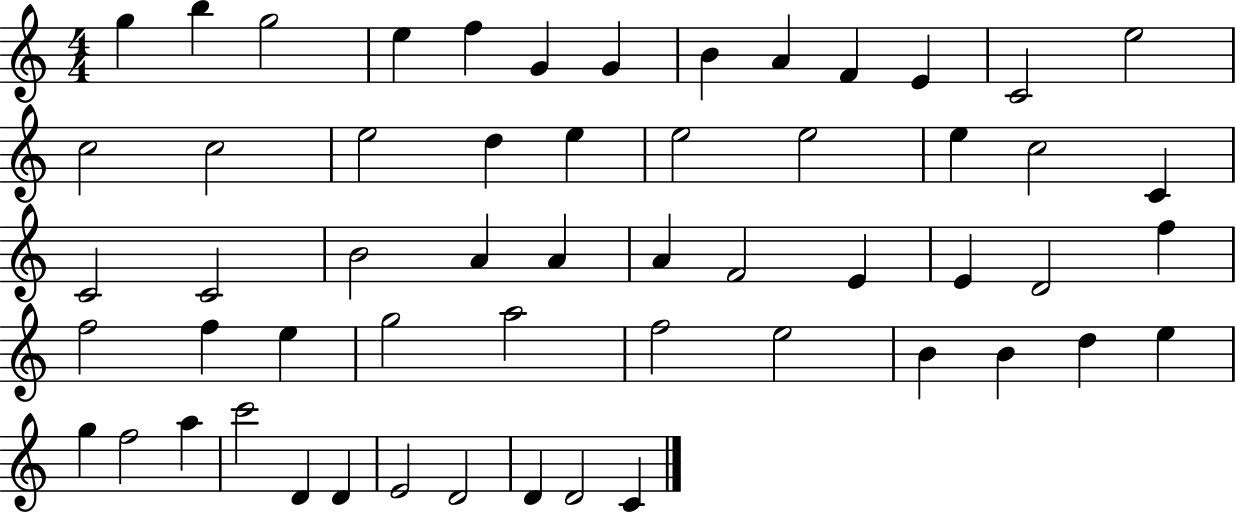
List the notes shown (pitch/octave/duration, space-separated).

G5/q B5/q G5/h E5/q F5/q G4/q G4/q B4/q A4/q F4/q E4/q C4/h E5/h C5/h C5/h E5/h D5/q E5/q E5/h E5/h E5/q C5/h C4/q C4/h C4/h B4/h A4/q A4/q A4/q F4/h E4/q E4/q D4/h F5/q F5/h F5/q E5/q G5/h A5/h F5/h E5/h B4/q B4/q D5/q E5/q G5/q F5/h A5/q C6/h D4/q D4/q E4/h D4/h D4/q D4/h C4/q